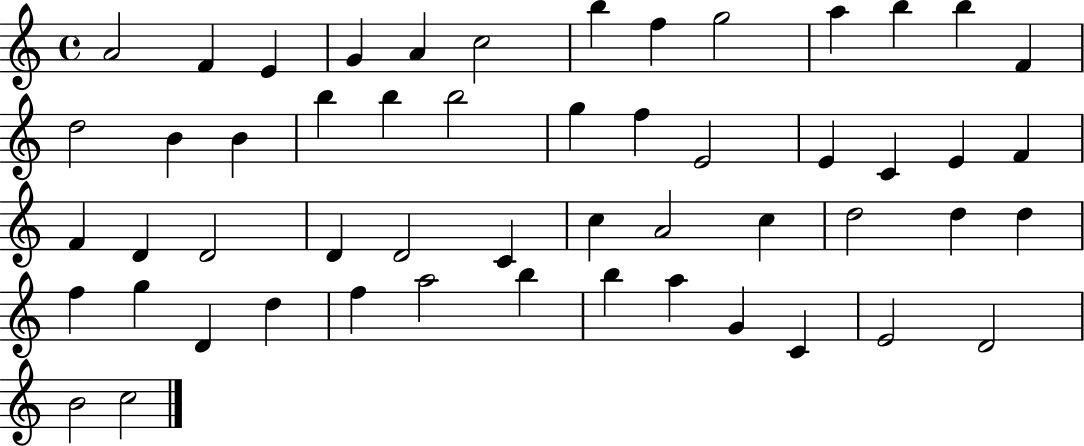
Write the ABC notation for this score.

X:1
T:
M:C
L:1/8
K:C
A4 F2 E2 | G2 A2 c4 | b2 f2 g4 | a2 b2 b2 F2 |
d4 B2 B2 | b2 b2 b4 | g2 f2 E4 | E2 C2 E2 F2 |
F2 D2 D4 | D2 D4 C2 | c2 A4 c2 | d4 d2 d2 |
f2 g2 D2 d2 | f2 a4 b2 | b2 a2 G2 C2 | E4 D4 |
B4 c4 |]